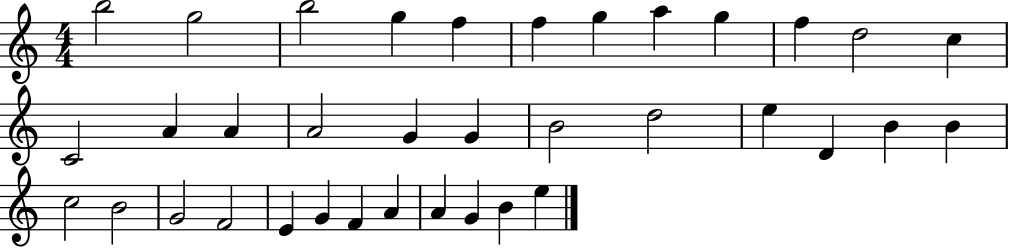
X:1
T:
M:4/4
L:1/8
K:C
b4 g4 | b4 g2 f2 | f2 g2 a2 g2 | f2 d4 c2 |
C4 A2 A2 | A4 G2 G2 | B4 d4 | e2 D2 B2 B2 |
c4 B4 | G4 F4 | E2 G2 F2 A2 | A2 G2 B2 e2 |]